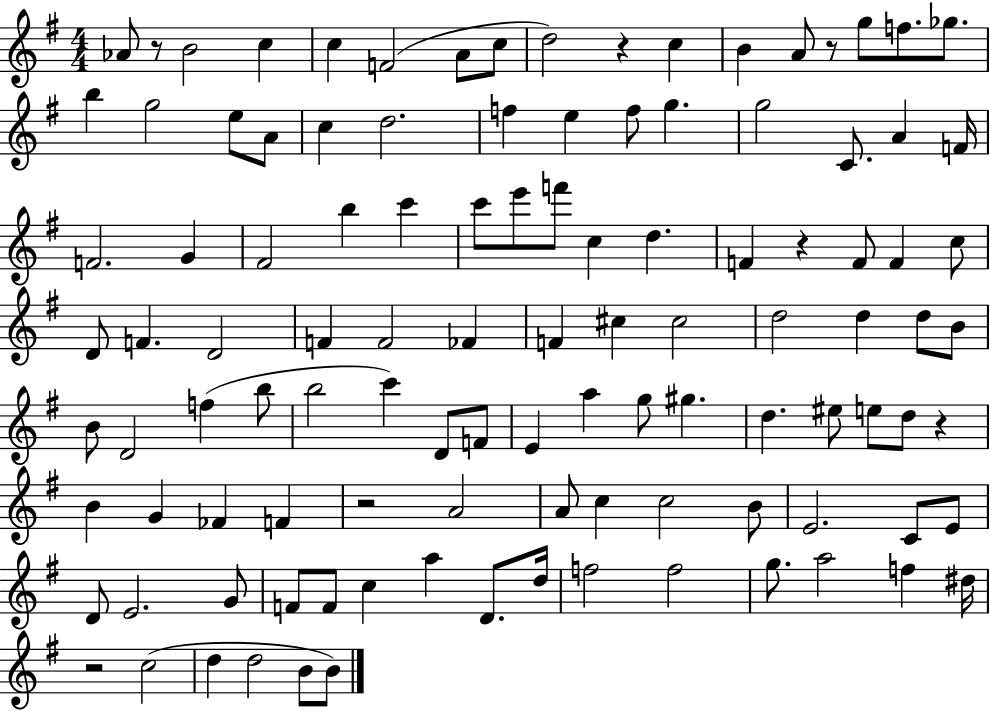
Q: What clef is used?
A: treble